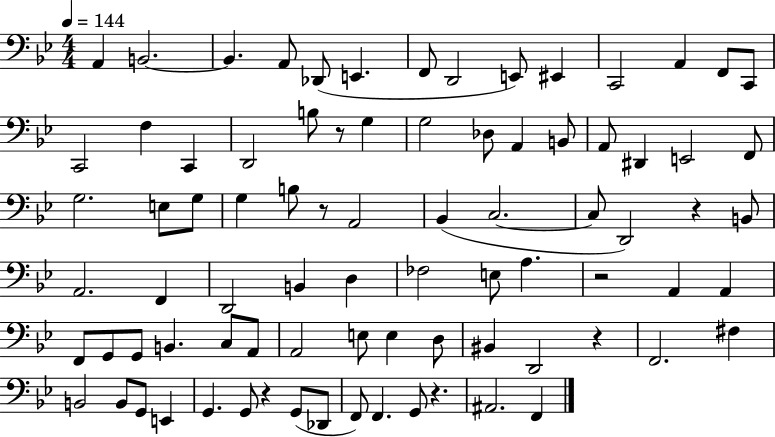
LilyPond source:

{
  \clef bass
  \numericTimeSignature
  \time 4/4
  \key bes \major
  \tempo 4 = 144
  a,4 b,2.~ | b,4. a,8 des,8( e,4. | f,8 d,2 e,8) eis,4 | c,2 a,4 f,8 c,8 | \break c,2 f4 c,4 | d,2 b8 r8 g4 | g2 des8 a,4 b,8 | a,8 dis,4 e,2 f,8 | \break g2. e8 g8 | g4 b8 r8 a,2 | bes,4( c2.~ | c8 d,2) r4 b,8 | \break a,2. f,4 | d,2 b,4 d4 | fes2 e8 a4. | r2 a,4 a,4 | \break f,8 g,8 g,8 b,4. c8 a,8 | a,2 e8 e4 d8 | bis,4 d,2 r4 | f,2. fis4 | \break b,2 b,8 g,8 e,4 | g,4. g,8 r4 g,8( des,8 | f,8) f,4. g,8 r4. | ais,2. f,4 | \break \bar "|."
}